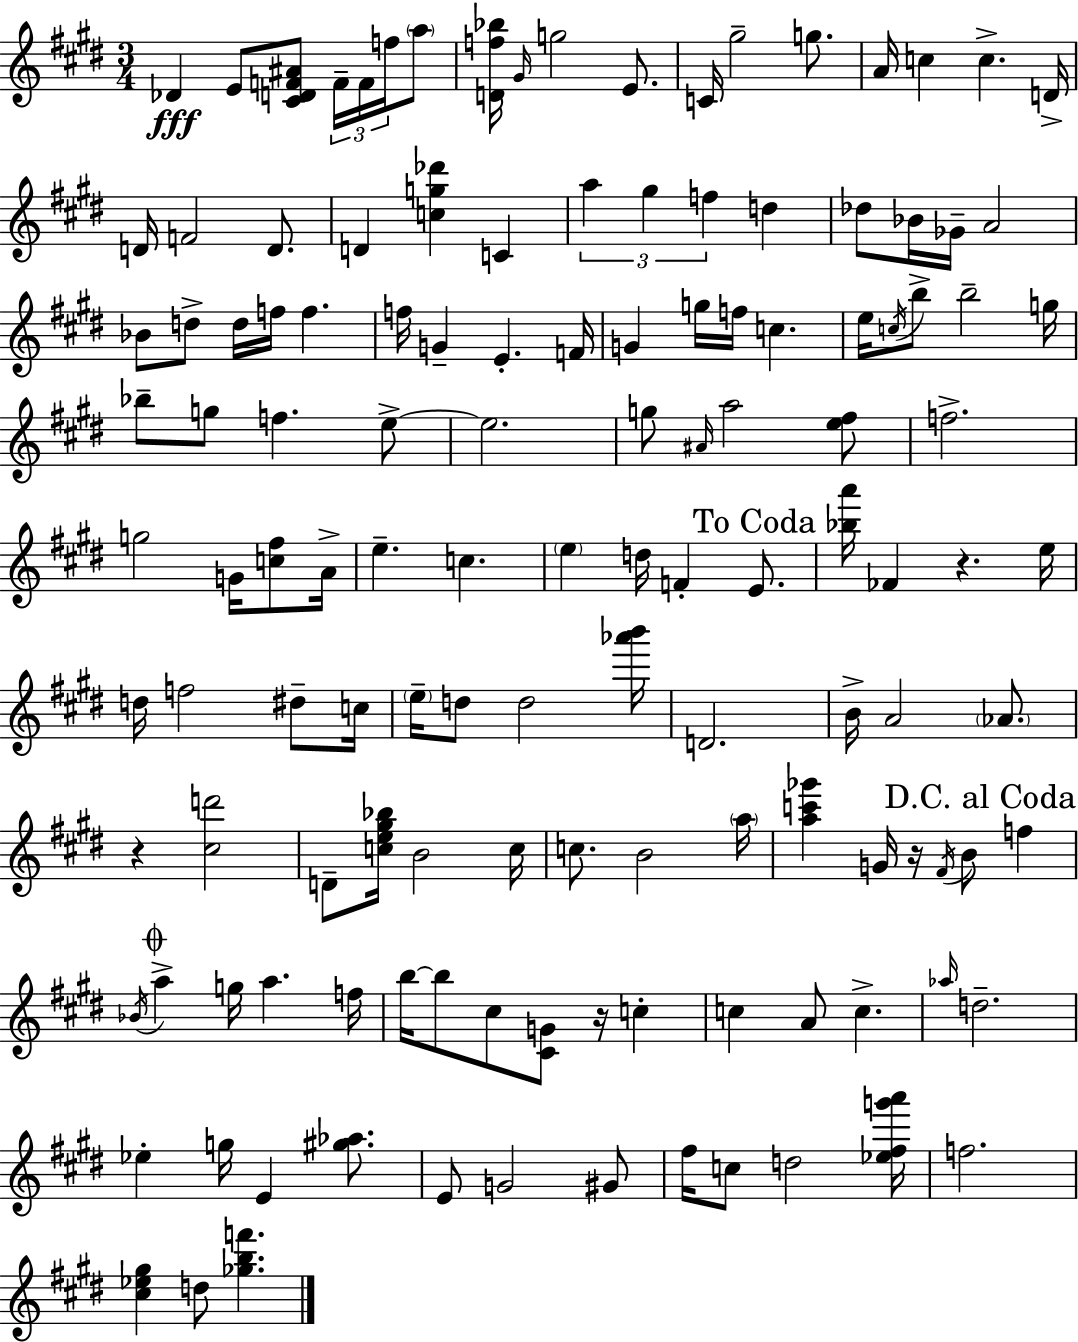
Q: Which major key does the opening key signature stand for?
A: E major